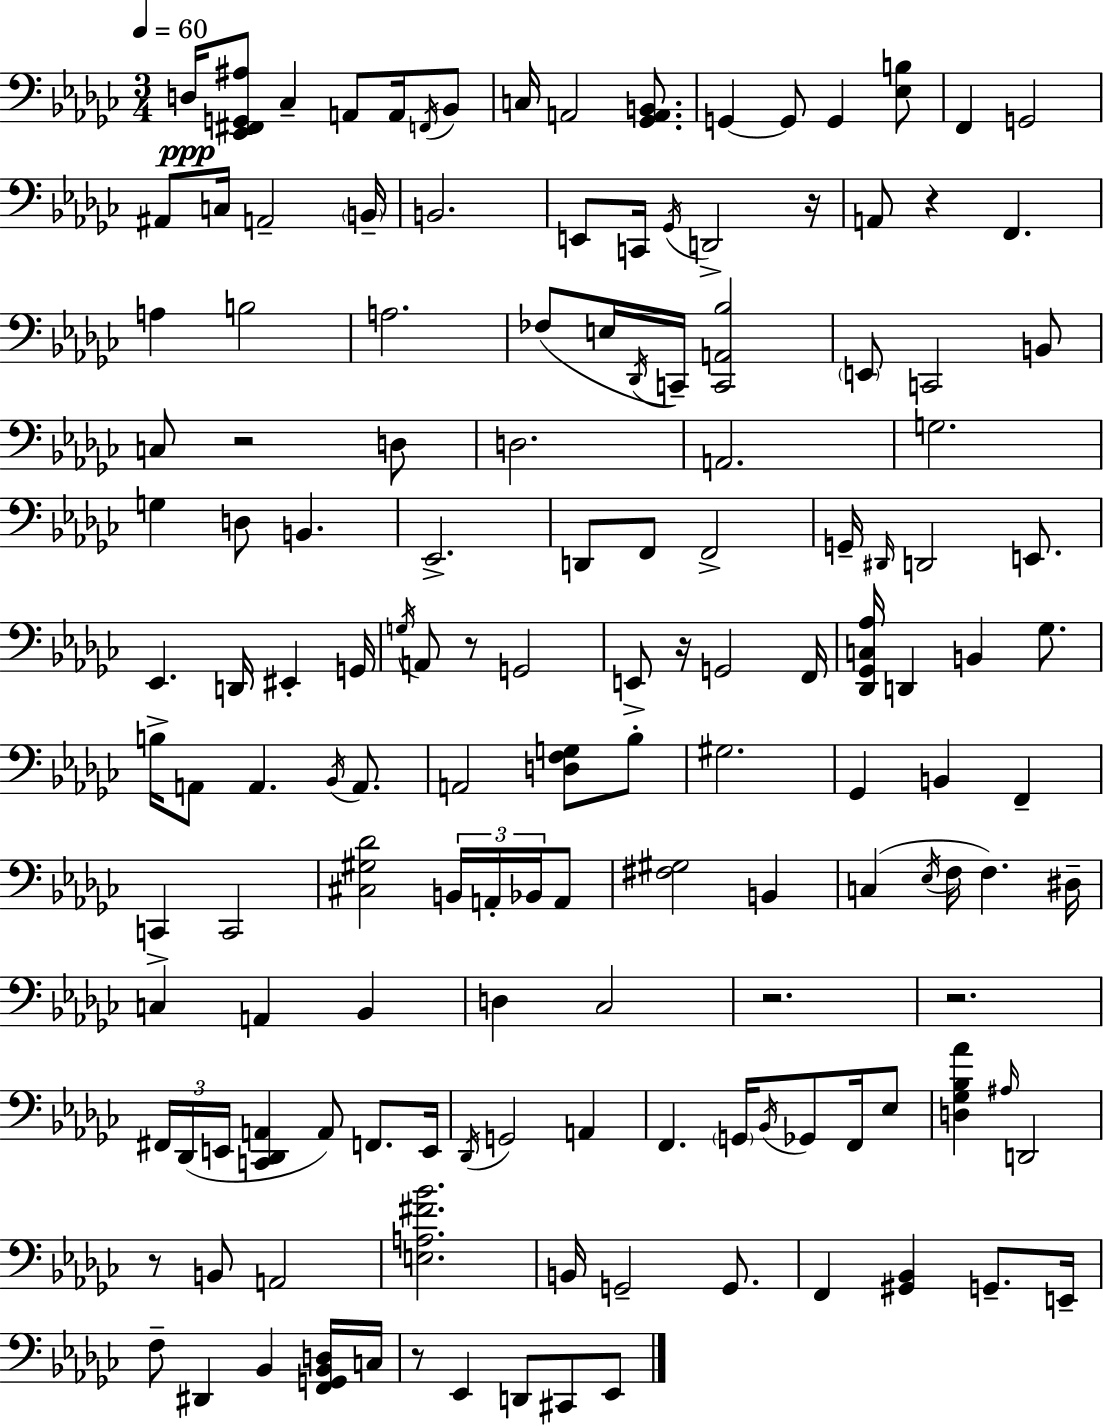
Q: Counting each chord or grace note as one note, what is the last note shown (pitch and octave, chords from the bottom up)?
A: Eb2